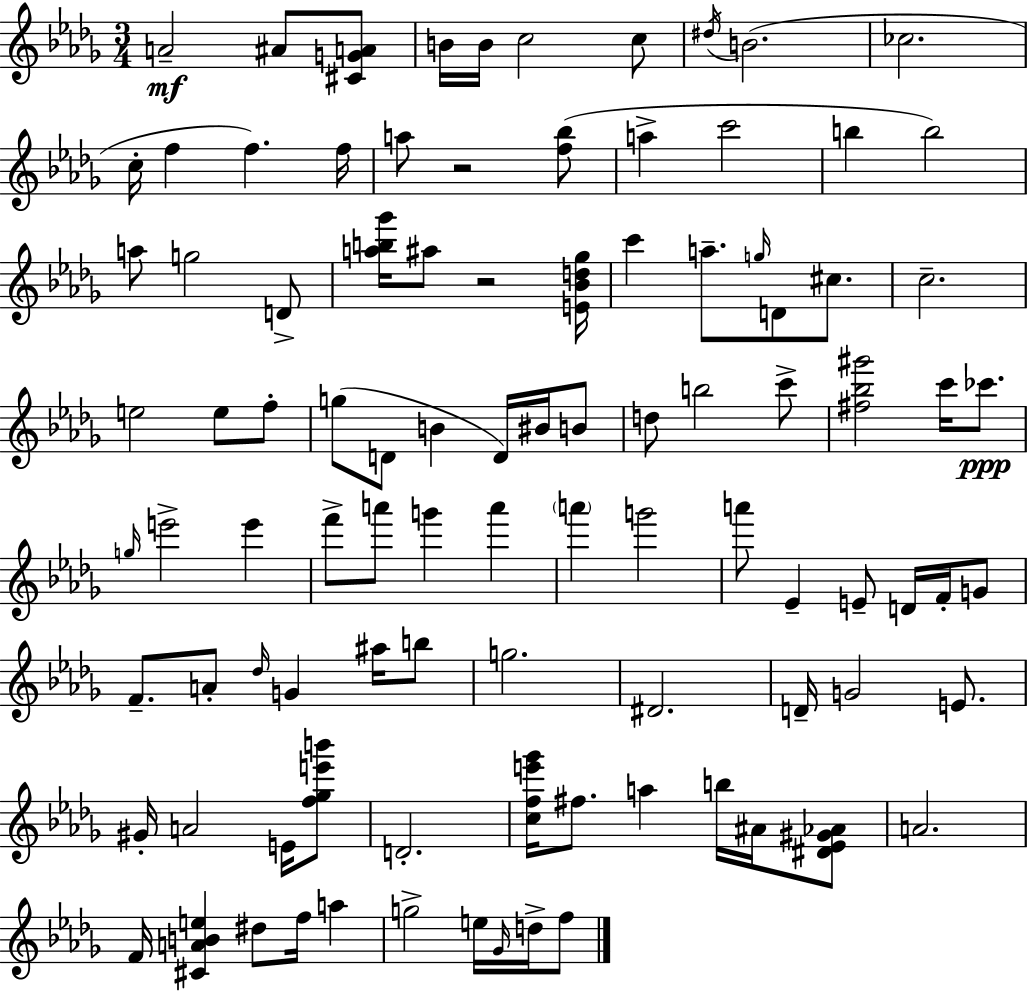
{
  \clef treble
  \numericTimeSignature
  \time 3/4
  \key bes \minor
  a'2--\mf ais'8 <cis' g' a'>8 | b'16 b'16 c''2 c''8 | \acciaccatura { dis''16 }( b'2. | ces''2. | \break c''16-. f''4 f''4.) f''16 | a''8 r2 <f'' bes''>8( | a''4-> c'''2 | b''4 b''2) | \break a''8 g''2 d'8-> | <a'' b'' ges'''>16 ais''8 r2 <e' bes' d'' ges''>16 | c'''4 a''8.-- \grace { g''16 } d'8 cis''8. | c''2.-- | \break e''2 e''8 f''8-. | g''8( d'8 b'4 d'16) bis'16 b'8 | d''8 b''2 c'''8-> | <fis'' bes'' gis'''>2 c'''16 ces'''8.\ppp | \break \grace { g''16 } e'''2-> e'''4 | f'''8-> a'''8 g'''4 a'''4 | \parenthesize a'''4 g'''2 | a'''8 ees'4-- e'8-- d'16 f'16-. g'8 | \break f'8.-- a'8-. \grace { des''16 } g'4 ais''16 b''8 | g''2. | dis'2. | d'16-- g'2 e'8. | \break gis'16-. a'2 e'16 <f'' ges'' e''' b'''>8 | d'2.-. | <c'' f'' e''' ges'''>16 fis''8. a''4 b''16 ais'16 <dis' ees' gis' aes'>8 | a'2. | \break f'16 <cis' a' b' e''>4 dis''8 f''16 a''4 | g''2-> e''16 \grace { ges'16 } d''16-> f''8 | \bar "|."
}